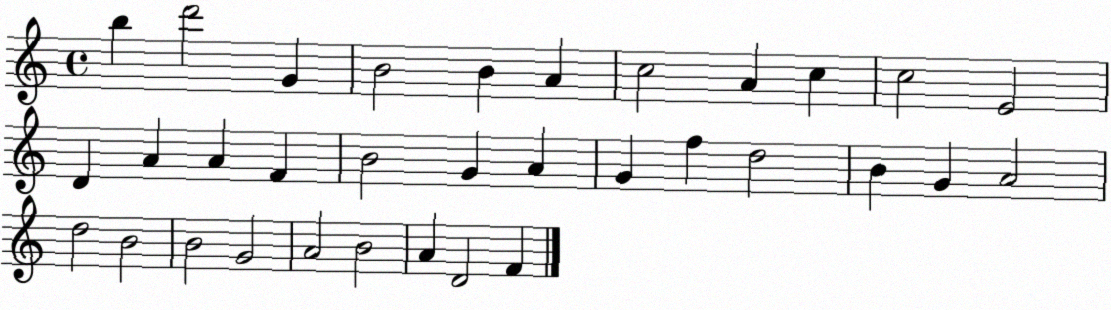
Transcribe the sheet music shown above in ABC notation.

X:1
T:
M:C
L:1/8
K:C
b2 d'4 G2 | B4 B2 A2 | c4 A2 c2 | c4 E4 |
D2 A2 A2 F2 | B4 G2 A2 | G2 f2 d4 | B2 G2 A4 |
d4 B4 | B4 G4 | A4 B4 | A2 D4 F2 |]